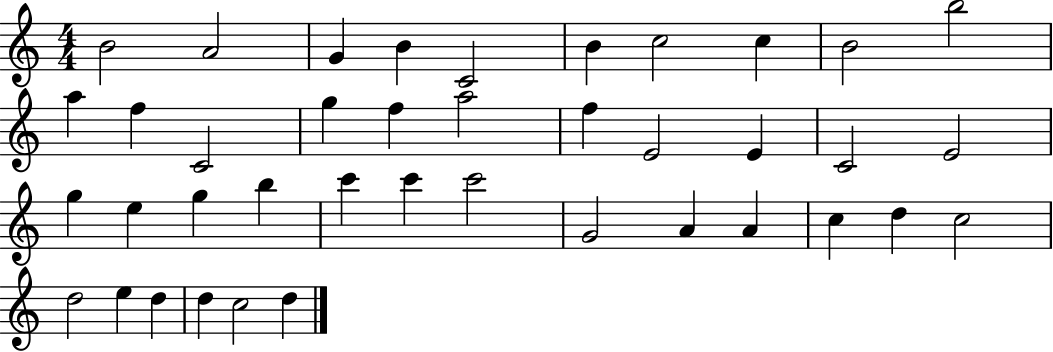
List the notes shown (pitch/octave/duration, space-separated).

B4/h A4/h G4/q B4/q C4/h B4/q C5/h C5/q B4/h B5/h A5/q F5/q C4/h G5/q F5/q A5/h F5/q E4/h E4/q C4/h E4/h G5/q E5/q G5/q B5/q C6/q C6/q C6/h G4/h A4/q A4/q C5/q D5/q C5/h D5/h E5/q D5/q D5/q C5/h D5/q